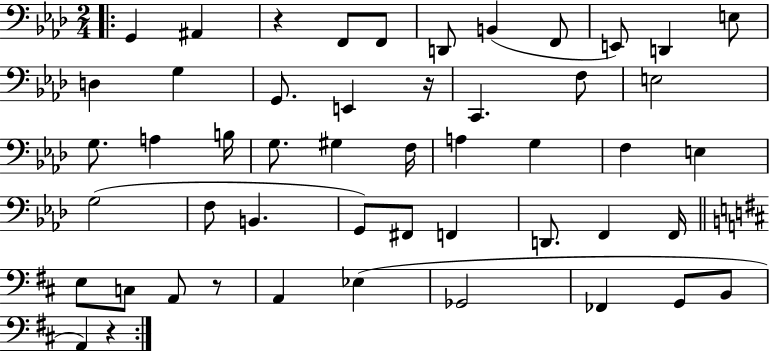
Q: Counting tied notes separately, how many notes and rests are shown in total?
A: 50